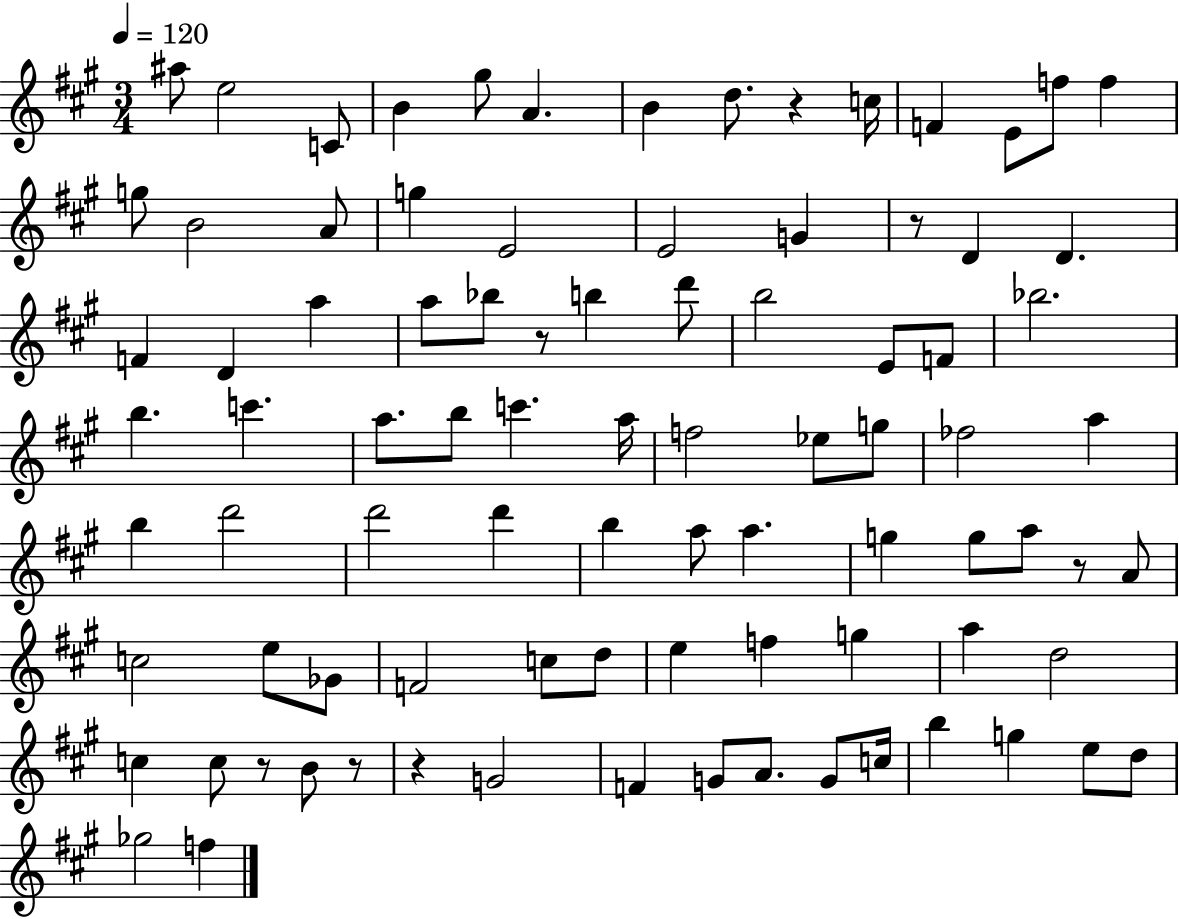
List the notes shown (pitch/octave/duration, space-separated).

A#5/e E5/h C4/e B4/q G#5/e A4/q. B4/q D5/e. R/q C5/s F4/q E4/e F5/e F5/q G5/e B4/h A4/e G5/q E4/h E4/h G4/q R/e D4/q D4/q. F4/q D4/q A5/q A5/e Bb5/e R/e B5/q D6/e B5/h E4/e F4/e Bb5/h. B5/q. C6/q. A5/e. B5/e C6/q. A5/s F5/h Eb5/e G5/e Fb5/h A5/q B5/q D6/h D6/h D6/q B5/q A5/e A5/q. G5/q G5/e A5/e R/e A4/e C5/h E5/e Gb4/e F4/h C5/e D5/e E5/q F5/q G5/q A5/q D5/h C5/q C5/e R/e B4/e R/e R/q G4/h F4/q G4/e A4/e. G4/e C5/s B5/q G5/q E5/e D5/e Gb5/h F5/q